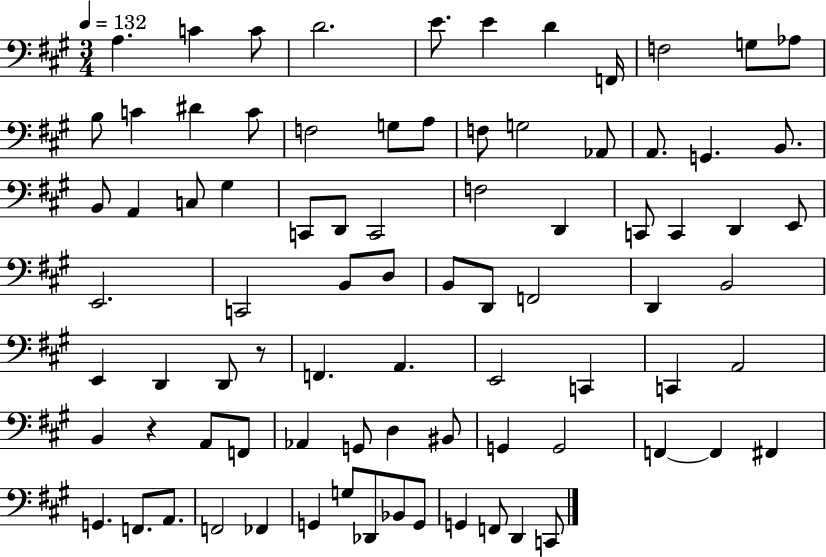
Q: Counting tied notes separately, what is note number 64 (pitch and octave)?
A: G2